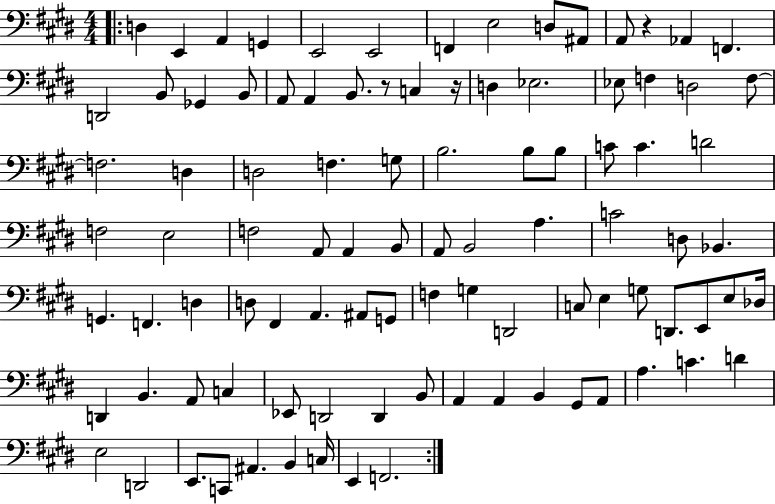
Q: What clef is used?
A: bass